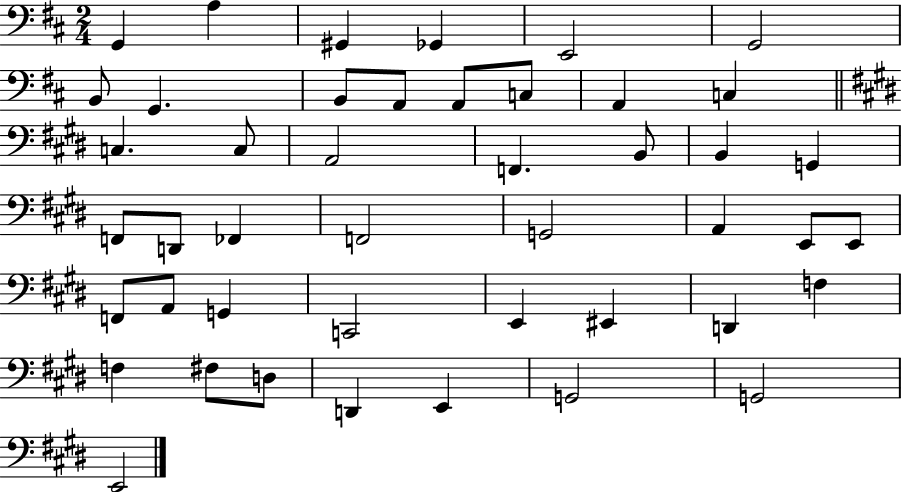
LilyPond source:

{
  \clef bass
  \numericTimeSignature
  \time 2/4
  \key d \major
  g,4 a4 | gis,4 ges,4 | e,2 | g,2 | \break b,8 g,4. | b,8 a,8 a,8 c8 | a,4 c4 | \bar "||" \break \key e \major c4. c8 | a,2 | f,4. b,8 | b,4 g,4 | \break f,8 d,8 fes,4 | f,2 | g,2 | a,4 e,8 e,8 | \break f,8 a,8 g,4 | c,2 | e,4 eis,4 | d,4 f4 | \break f4 fis8 d8 | d,4 e,4 | g,2 | g,2 | \break e,2 | \bar "|."
}